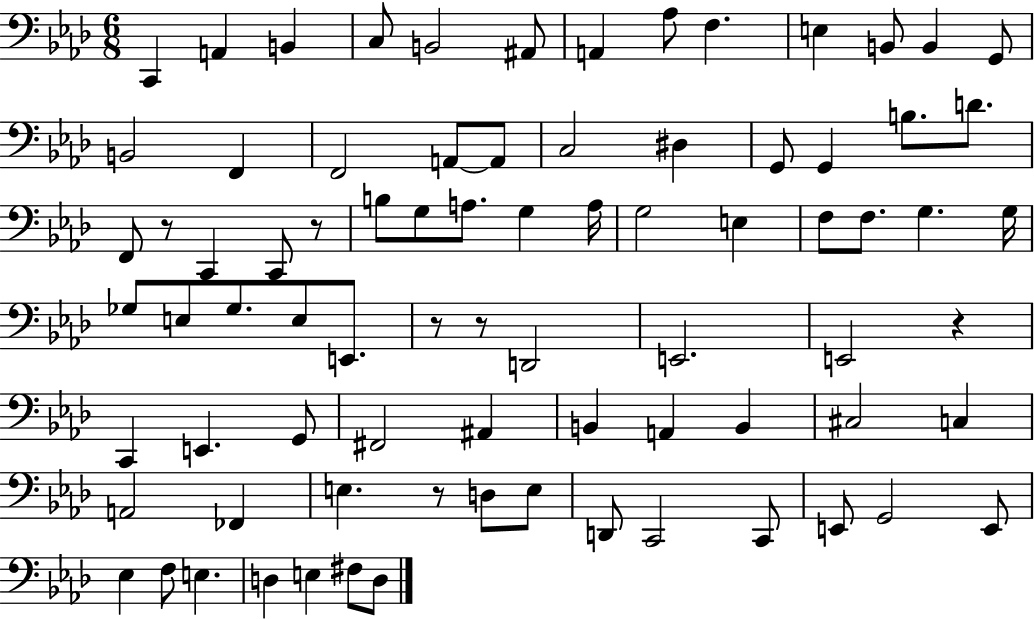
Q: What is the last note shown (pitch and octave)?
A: D3